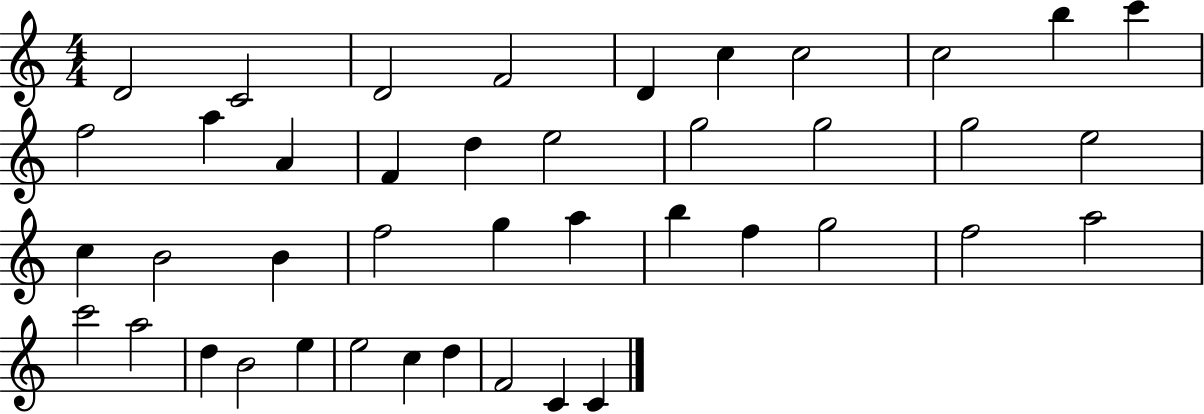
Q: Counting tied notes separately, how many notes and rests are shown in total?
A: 42